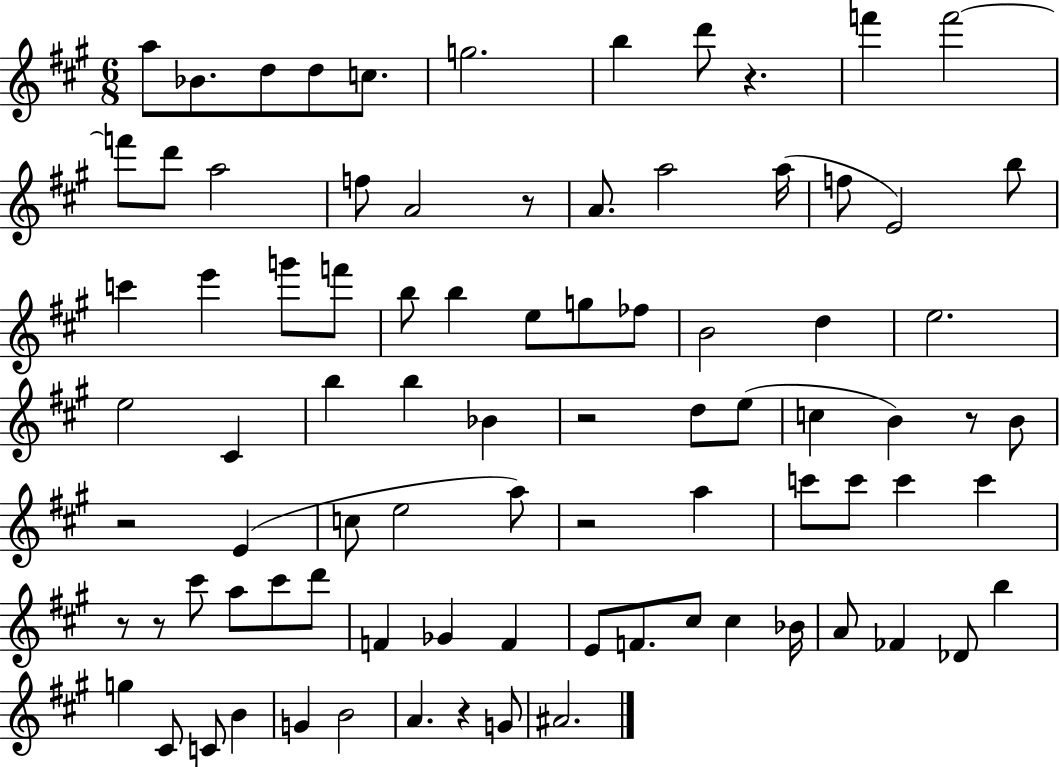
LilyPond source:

{
  \clef treble
  \numericTimeSignature
  \time 6/8
  \key a \major
  a''8 bes'8. d''8 d''8 c''8. | g''2. | b''4 d'''8 r4. | f'''4 f'''2~ | \break f'''8 d'''8 a''2 | f''8 a'2 r8 | a'8. a''2 a''16( | f''8 e'2) b''8 | \break c'''4 e'''4 g'''8 f'''8 | b''8 b''4 e''8 g''8 fes''8 | b'2 d''4 | e''2. | \break e''2 cis'4 | b''4 b''4 bes'4 | r2 d''8 e''8( | c''4 b'4) r8 b'8 | \break r2 e'4( | c''8 e''2 a''8) | r2 a''4 | c'''8 c'''8 c'''4 c'''4 | \break r8 r8 cis'''8 a''8 cis'''8 d'''8 | f'4 ges'4 f'4 | e'8 f'8. cis''8 cis''4 bes'16 | a'8 fes'4 des'8 b''4 | \break g''4 cis'8 c'8 b'4 | g'4 b'2 | a'4. r4 g'8 | ais'2. | \break \bar "|."
}